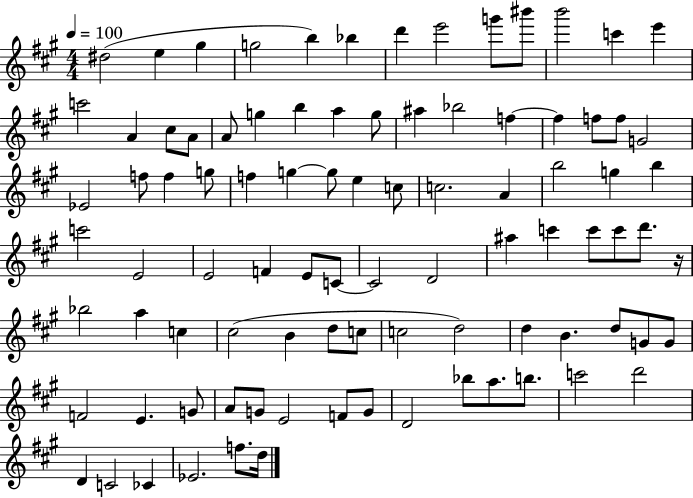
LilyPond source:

{
  \clef treble
  \numericTimeSignature
  \time 4/4
  \key a \major
  \tempo 4 = 100
  dis''2( e''4 gis''4 | g''2 b''4) bes''4 | d'''4 e'''2 g'''8 bis'''8 | b'''2 c'''4 e'''4 | \break c'''2 a'4 cis''8 a'8 | a'8 g''4 b''4 a''4 g''8 | ais''4 bes''2 f''4~ | f''4 f''8 f''8 g'2 | \break ees'2 f''8 f''4 g''8 | f''4 g''4~ g''8 e''4 c''8 | c''2. a'4 | b''2 g''4 b''4 | \break c'''2 e'2 | e'2 f'4 e'8 c'8~ | c'2 d'2 | ais''4 c'''4 c'''8 c'''8 d'''8. r16 | \break bes''2 a''4 c''4 | cis''2( b'4 d''8 c''8 | c''2 d''2) | d''4 b'4. d''8 g'8 g'8 | \break f'2 e'4. g'8 | a'8 g'8 e'2 f'8 g'8 | d'2 bes''8 a''8. b''8. | c'''2 d'''2 | \break d'4 c'2 ces'4 | ees'2. f''8. d''16 | \bar "|."
}